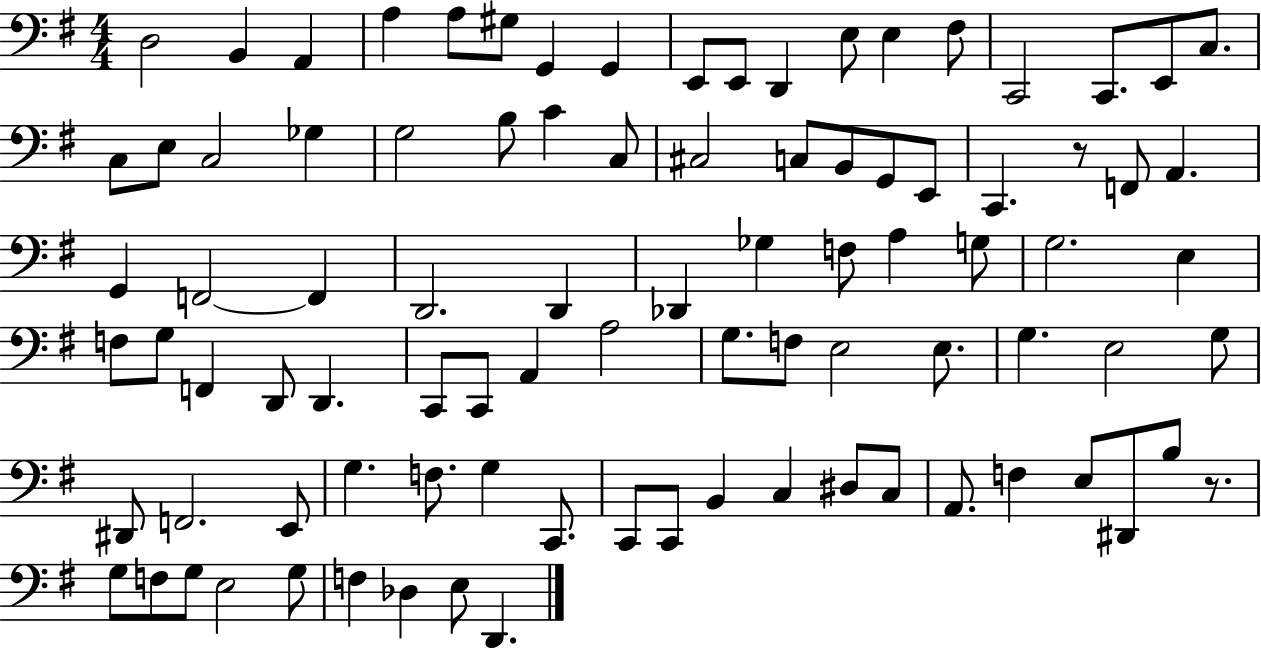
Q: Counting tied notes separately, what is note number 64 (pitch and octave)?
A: F2